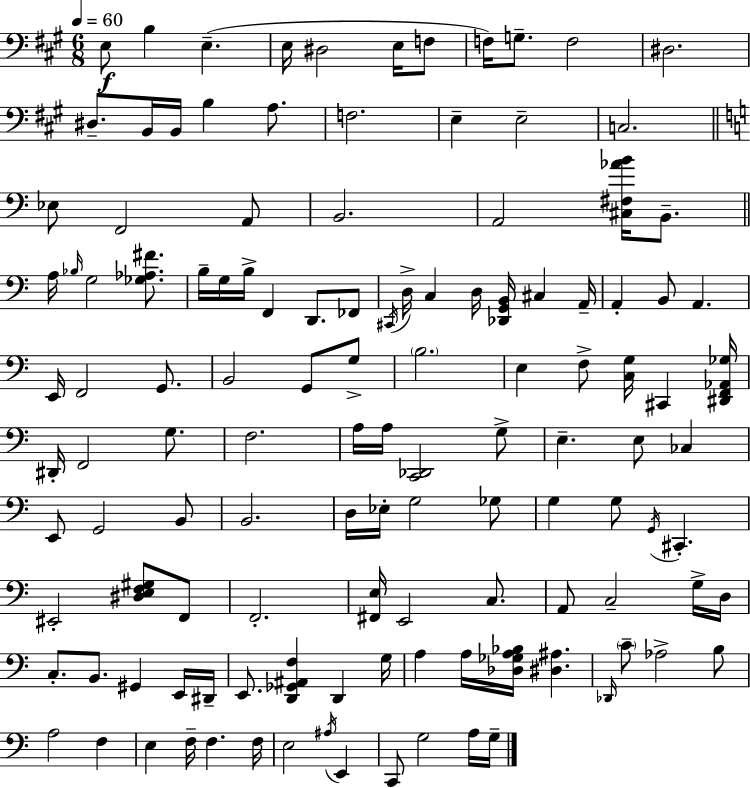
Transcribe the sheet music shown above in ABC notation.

X:1
T:
M:6/8
L:1/8
Q:1/4=60
K:A clef=bass
!f!E, B,2 (!tenuto!E,3 | E,/2 ^D,4 E,/2 =F, | =F,/2) !tenuto!=G,3/2 =F,4 | ^D,6 |
!tenuto!^D,3/2 B,,/2 B,,/2 B,2 A,3/2 | =F,6 | !tenuto!E,2 !tenuto!E,4 | =C,6 ||
K:Am clef=bass
_E, F,,4 A,, | B,,6 | A,,4 [^C,^F,_AB]/2 !tenuto!B,,3/2 ||
K:C clef=bass
A,/2 {_B,/2} G,4 [_G,_A,^F]3/2 | !tenuto!B,/2 G,/2 !accent!B,/2 F,,2 D,,3/2 _F,, | {/^C,,/2} !accent!D,/2 =C,2 D,/2 [_D,,G,,B,,]/2 ^C,2 !tenuto!A,,/2 | .A,,2 B,, A,,3 |
E,,/2 F,,4 G,,3/2 | B,,4 G,, !accent!G, | B,6 | E,2 !accent!F, [C,G,]/2 ^C,,2 [^D,,F,,_A,,_G,]/2 |
.^D,,/2 F,,4 G,3/2 | F,6 | A,/2 A,/2 [C,,_D,,]4 !accent!G, | !tenuto!E,3 E, _C,2 |
E,, G,,4 B,, | B,,6 | D,/2 ._E,/2 G,4 _G, | G,2 G, {/G,,/2} .^C,,3 |
.^E,,4 [^D,=E,F,^G,] F,, | .F,,6 | [^F,,E,]/2 E,,4 C,3/2 | A,, !tenuto!C,4 !accent!G,/2 D,/2 |
.C,3/2 B,,3/2 ^G,,2 E,,/2 !tenuto!^D,,/2 | E,,3/2 [D,,_G,,^A,,F,]2 D,,2 =G,/2 | A,2 A,/2 [_D,_G,A,_B,]/2 [^D,^A,]3 | {_D,,/2} !tenuto!C !accent!_A,4 B, |
A,4 F,2 | E,2 !tenuto!F,/2 F,3 F,/2 | E,4 {/^A,/2} E,,2 | C,, G,4 A,/2 !tenuto!G,/2 |]